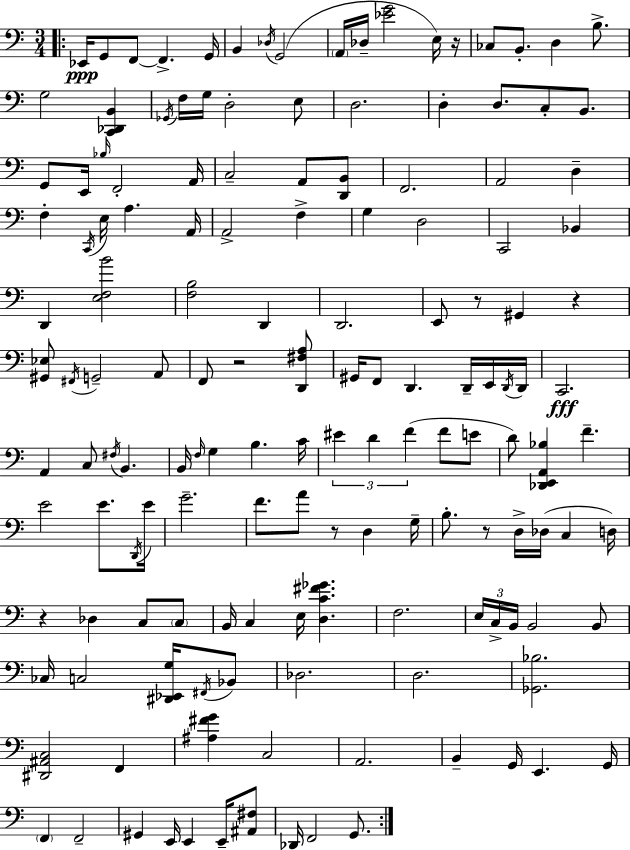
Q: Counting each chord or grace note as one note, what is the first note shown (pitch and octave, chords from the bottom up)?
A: Eb2